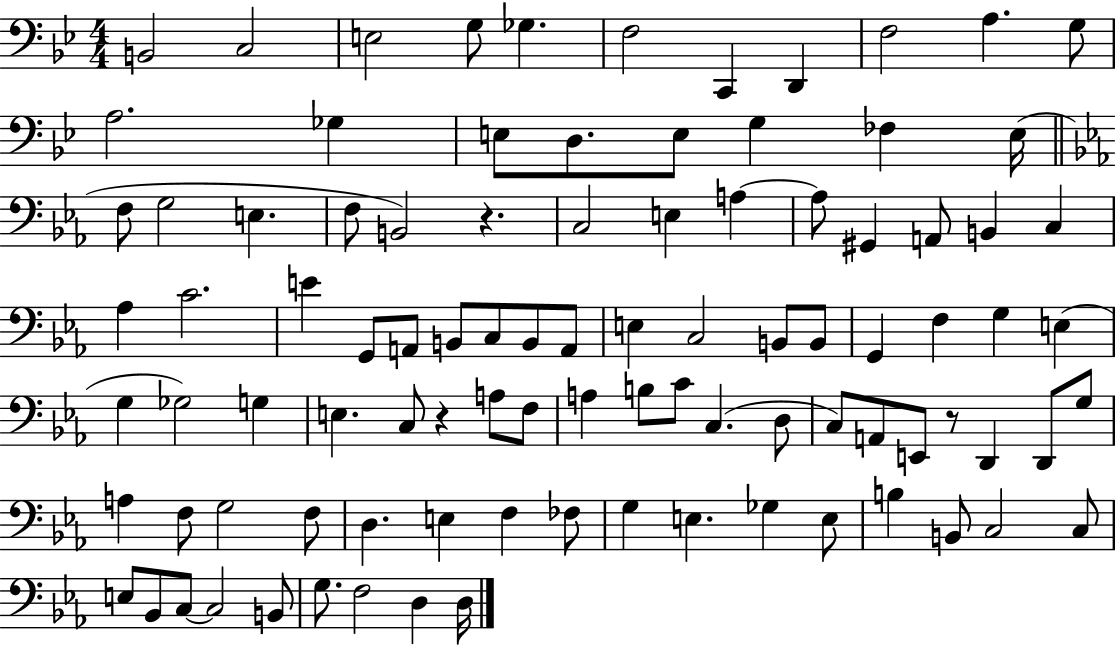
X:1
T:
M:4/4
L:1/8
K:Bb clef=bass
=B,,4 C,4 | =E,4 G, _G,3 | F,4 C,,2 D,,2 | F,4 A,3 G, |
A,6 _G,2 | =E, D,3/2 =E, G,2 _F,2 (=E,/2 ||
K:Eb clef=bass
F, G,4 =E,3 | F, =B,,4) z3 | C,4 =E,2 =A,2- | =A, ^G,,2 =A,, =B,,2 C,2 |
A,2 C6 | =E2 G,, =A,, =B,, C, =B,, =A,, | =E,2 C,4 =B,, =B,, | G,,2 F,2 G,2 (=E,2 |
G,2 _G,4) =G,2 | =E,3 C, z2 =A, F, | =A,2 =B, C (C,3 D, | C,) =A,, =E,, z D,,2 D,, G, |
=A,2 F, G,4 F, | D,3 =E,2 F,2 _F, | G,2 =E,3 _G,2 =E, | =B,2 =B,, C,4 C, |
=E, B,, C,- C,4 =B,, | G,3/2 F,4 D,2 D,/2 |]